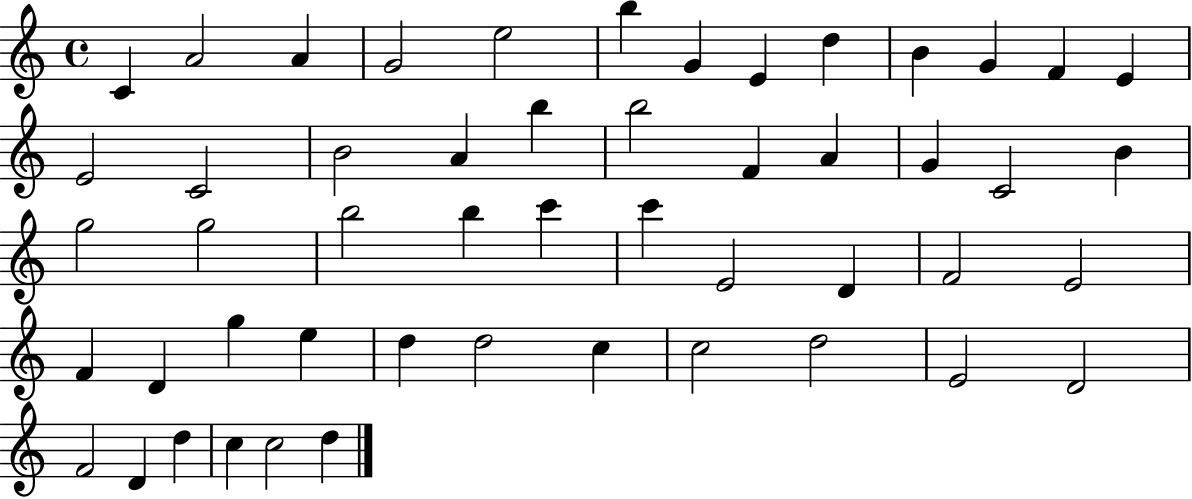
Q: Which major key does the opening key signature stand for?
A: C major